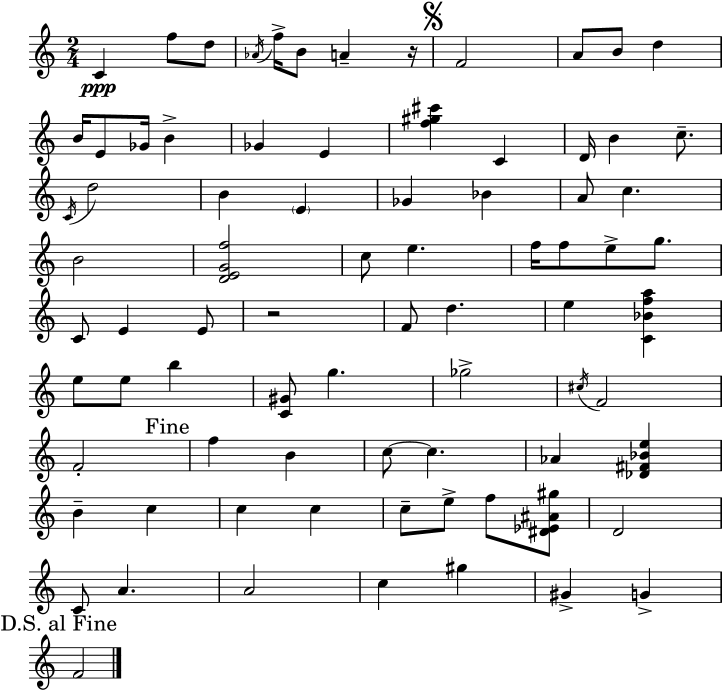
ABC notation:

X:1
T:
M:2/4
L:1/8
K:Am
!ppp!C2 f d | {/_A/2} !accent!f/2 B !tenuto!=A2 z/2 !segno!| F4 | A B d2 |
B/2 E _G/2 !accent!B2 | _G2 E2 | [f^g^c']2 =C2 | D/2 B2 !tenuto!c3/2 |
{/C/2} d4 | B2 E2 | _G2 _B2 | A c3 |
B4 | [DEGf]4 | c e3 | f/2 f !accent!e g3/2 |
C E2 E | z4 | F d3 | e2 [C_Bfa]2 |
e e b2 | [C^G] =g3 | !accent!_g4 | {/^c/2} F4 |
.F4 "^Fine"| f2 B2 | c- c3 | _A2 [_D^F_Be]2 |
!tenuto!B2 c2 | c2 c2 | !tenuto!c !accent!e f [^D_E^A^g] | D4 |
C A3 | A4 | c2 ^g2 | !accent!^G2 !accent!=G2 |
F4 "^D.S. al Fine"|]